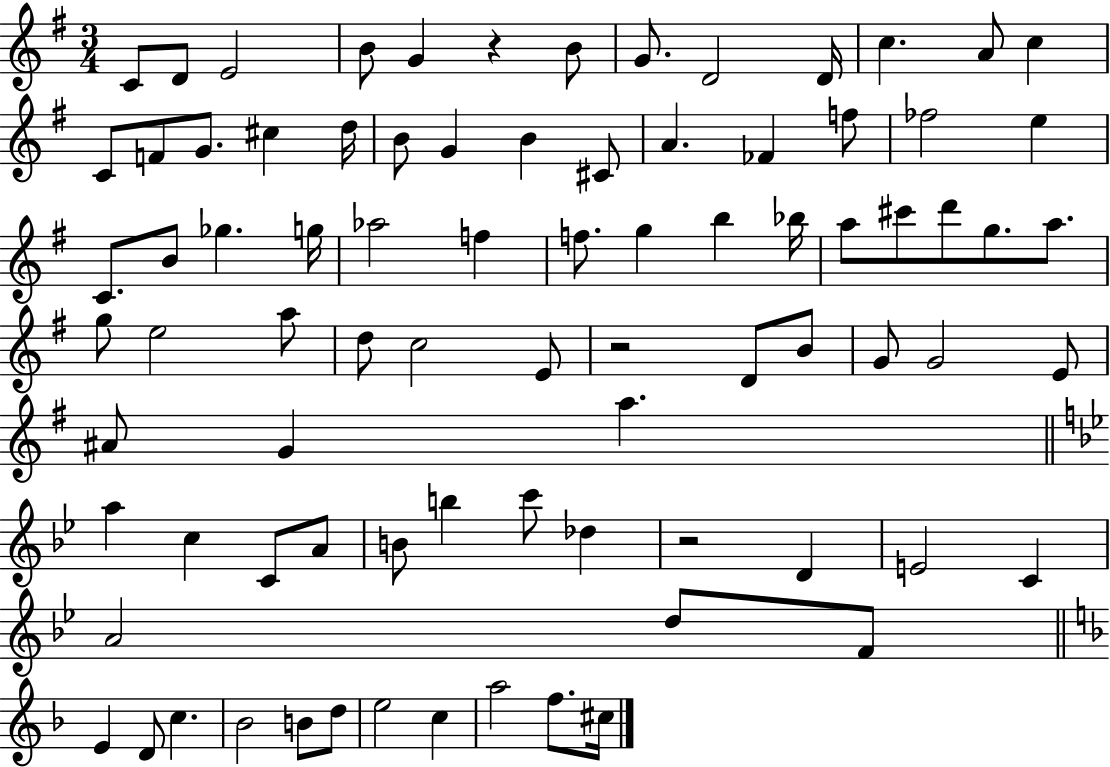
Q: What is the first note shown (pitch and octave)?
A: C4